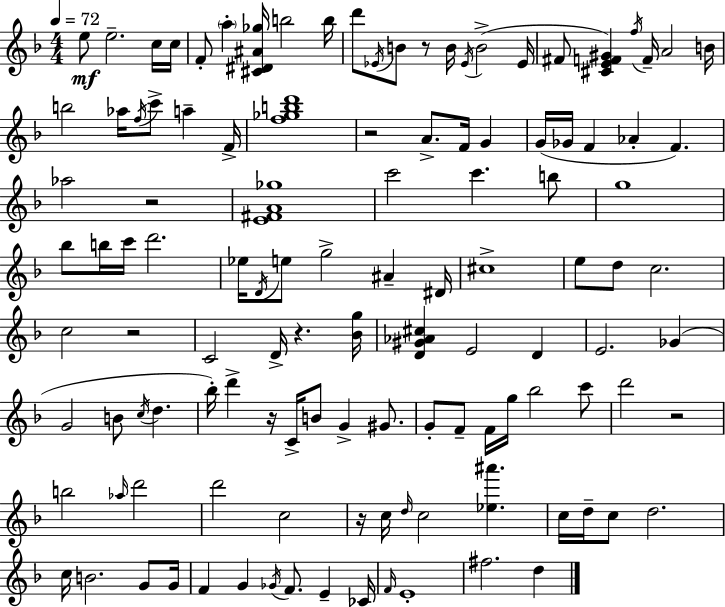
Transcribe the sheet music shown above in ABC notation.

X:1
T:
M:4/4
L:1/8
Q:1/4=72
K:Dm
!mf!e !tenuto!e6 c/2 c/2 | .F .a2 [^C^D^A_g]/2 =b4 =b/2 | d' {/_E/2} =B z =B/2 {/_E/2} (!accent!=B4 _E/2 | ^F [^CE=F^G]2) {/=f/2} !tenuto!=F/2 A4 =B/2 |
=b4 _a/2 {/f/2} !accent!c' !tenuto!=a2 !accent!F/2 | [f_g=bd']8 | z4 !accent!A3/2 F/2 G2 | (G/2 _G/2 F2 ._A2 F3) |
_a4 z4 | [E^FA_g]8 | c'4 c'3 =b | g8 |
b =b/2 c'/2 d'6 | _e/2 {/D/2} =e !accent!g4 !tenuto!^A2 ^D/2 | !accent!^c8 | e d c6 |
c4 z4 | C4 !accent!D/2 z3 [Bg]/2 | [D^G_A^c]2 E4 D2 | E6 (_G2 |
G4 =B {/c/2} d3 | .b/2) !accent!d'2 z/2 !accent!C/2 =B !accent!G2 ^G3/2 | .G !tenuto!F F/2 g/2 b4 c' | d'4 z4 |
=b4 {_a/2} d'4 | d'4 c4 | z/2 c/2 {d/2} c4 [_e^a']3 | c/2 !tenuto!d/2 c d6 |
c/2 =B6 G G/2 | F2 G2 {/_G/2} F3/2 !tenuto!E2 _C/2 | {F/2} .E8 | ^f6 d2 |]